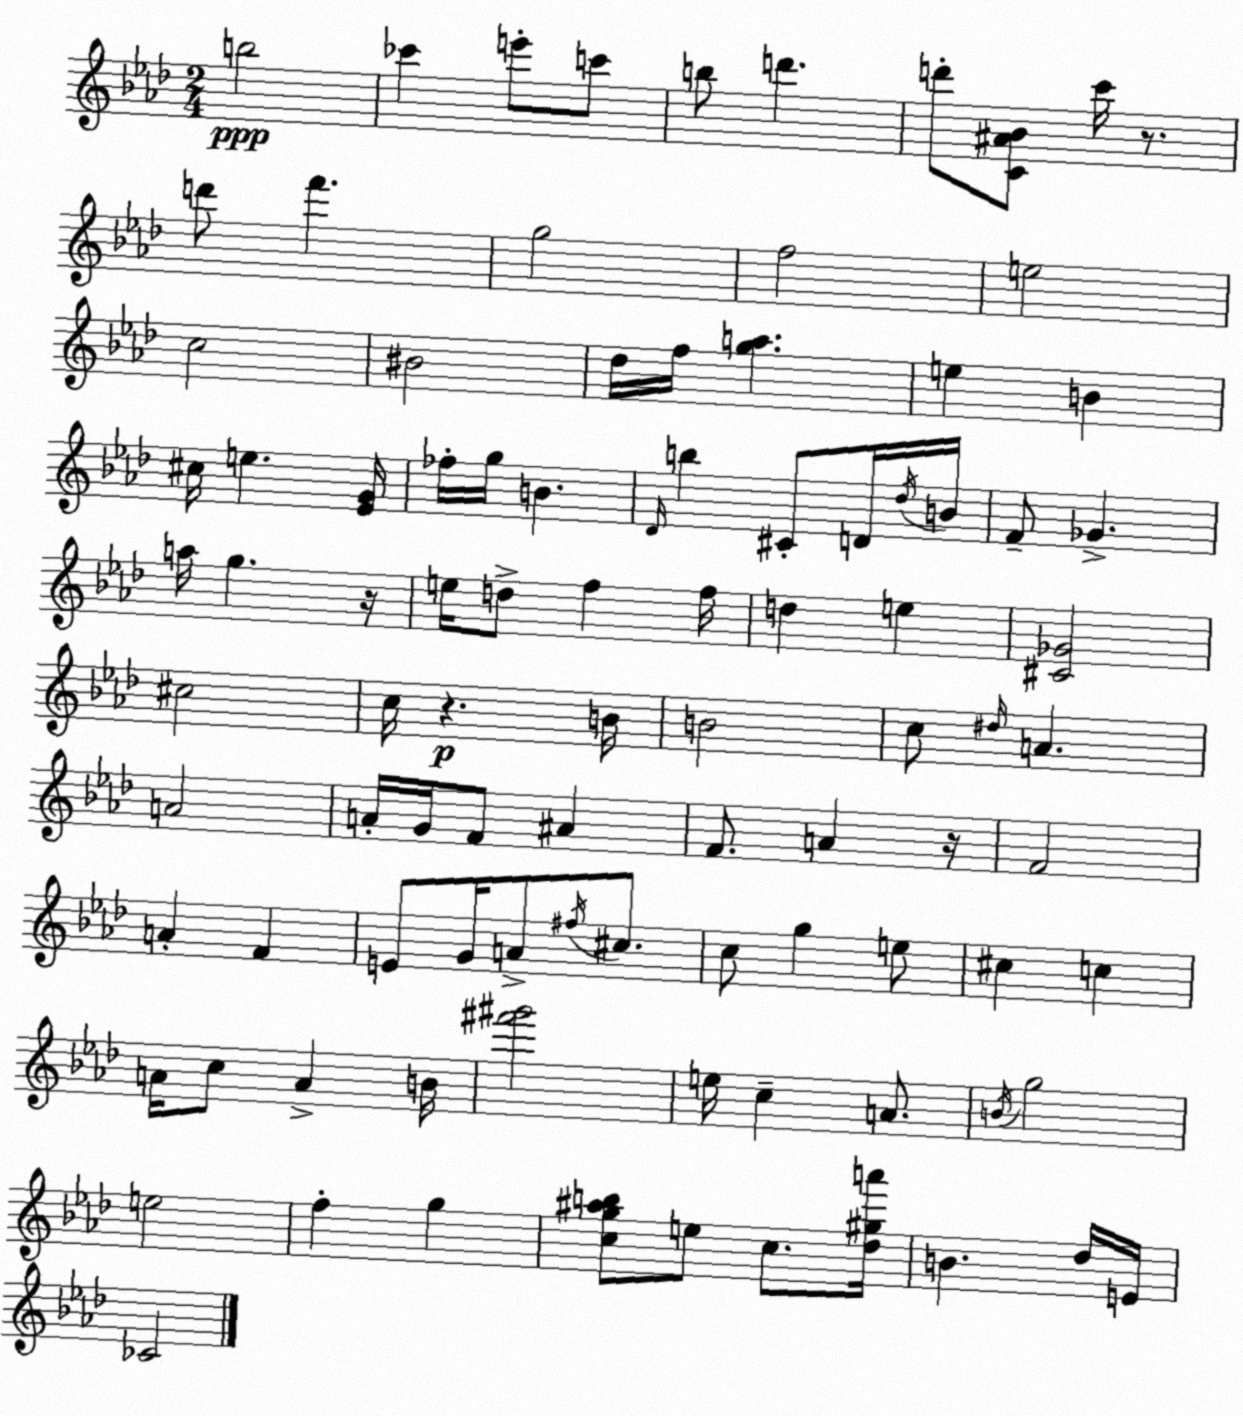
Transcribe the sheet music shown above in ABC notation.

X:1
T:
M:2/4
L:1/8
K:Fm
!ppp!=b4 | _c'2 .=e' =c' | =b =d'3 | .=d' [C^AB] c'/2 z3/2 |
=d' f'3 | g4 | f4 | =e4 |
c4 | ^B4 | d/2 f/2 [g=a]3 | =e2 =B2 |
^c/2 =e3 [_EG]/2 | ._f/2 g/2 =B3 | {D/2} =b2 .^C =D/2 {/_d/2} =B/2 | !tenuto!F !accent!_G3 |
=a/2 g3 z/2 | =e/2 !accent!=d f2 f/2 | =d2 =e2 | [^C_G]4 |
^c4 | c/2 !p!z3 =B/2 | =B4 | c {^d/2} =A3 |
=A4 | .=A/2 G/2 F ^A2 | F3/2 =A2 z/2 | F4 |
.=A2 F2 | =E G/2 !accent!=A {/^f/2} ^c3/2 | c g2 =e | ^c2 =c2 |
=A/2 c !accent!=A2 =B/2 | [^f'^g']4 | =e/2 !tenuto!c2 =A3/2 | {/=B/2} g4 |
=e4 | .f2 g2 | [cg^a=b] =e c3/2 [d^g=a']/2 | =B3 d/2 =E/2 |
_C4 |]